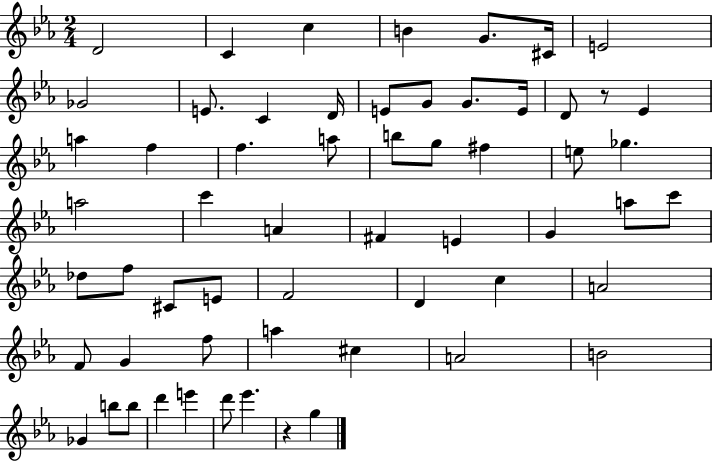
{
  \clef treble
  \numericTimeSignature
  \time 2/4
  \key ees \major
  d'2 | c'4 c''4 | b'4 g'8. cis'16 | e'2 | \break ges'2 | e'8. c'4 d'16 | e'8 g'8 g'8. e'16 | d'8 r8 ees'4 | \break a''4 f''4 | f''4. a''8 | b''8 g''8 fis''4 | e''8 ges''4. | \break a''2 | c'''4 a'4 | fis'4 e'4 | g'4 a''8 c'''8 | \break des''8 f''8 cis'8 e'8 | f'2 | d'4 c''4 | a'2 | \break f'8 g'4 f''8 | a''4 cis''4 | a'2 | b'2 | \break ges'4 b''8 b''8 | d'''4 e'''4 | d'''8 ees'''4. | r4 g''4 | \break \bar "|."
}